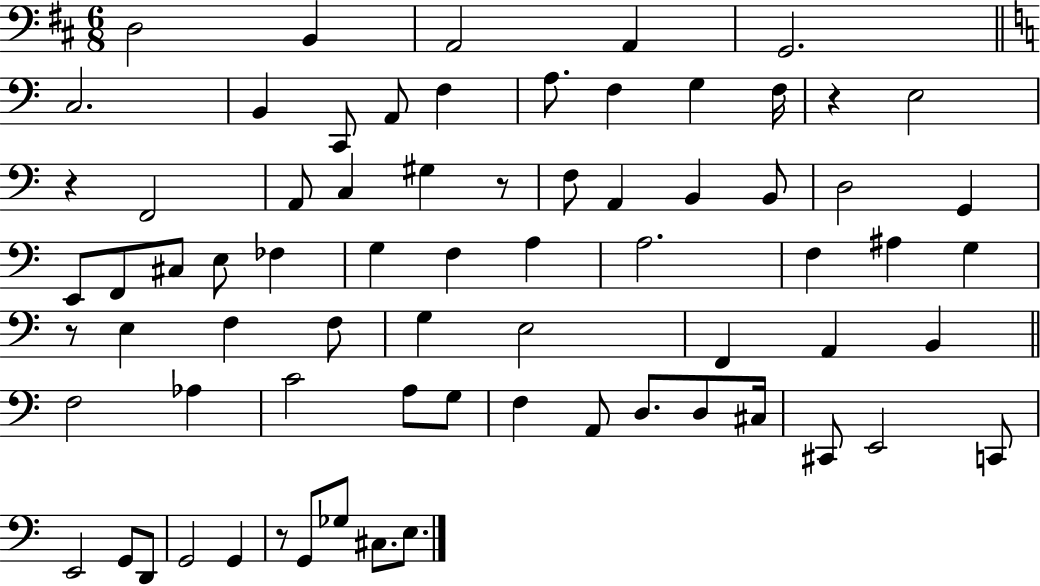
{
  \clef bass
  \numericTimeSignature
  \time 6/8
  \key d \major
  d2 b,4 | a,2 a,4 | g,2. | \bar "||" \break \key c \major c2. | b,4 c,8 a,8 f4 | a8. f4 g4 f16 | r4 e2 | \break r4 f,2 | a,8 c4 gis4 r8 | f8 a,4 b,4 b,8 | d2 g,4 | \break e,8 f,8 cis8 e8 fes4 | g4 f4 a4 | a2. | f4 ais4 g4 | \break r8 e4 f4 f8 | g4 e2 | f,4 a,4 b,4 | \bar "||" \break \key c \major f2 aes4 | c'2 a8 g8 | f4 a,8 d8. d8 cis16 | cis,8 e,2 c,8 | \break e,2 g,8 d,8 | g,2 g,4 | r8 g,8 ges8 cis8. e8. | \bar "|."
}